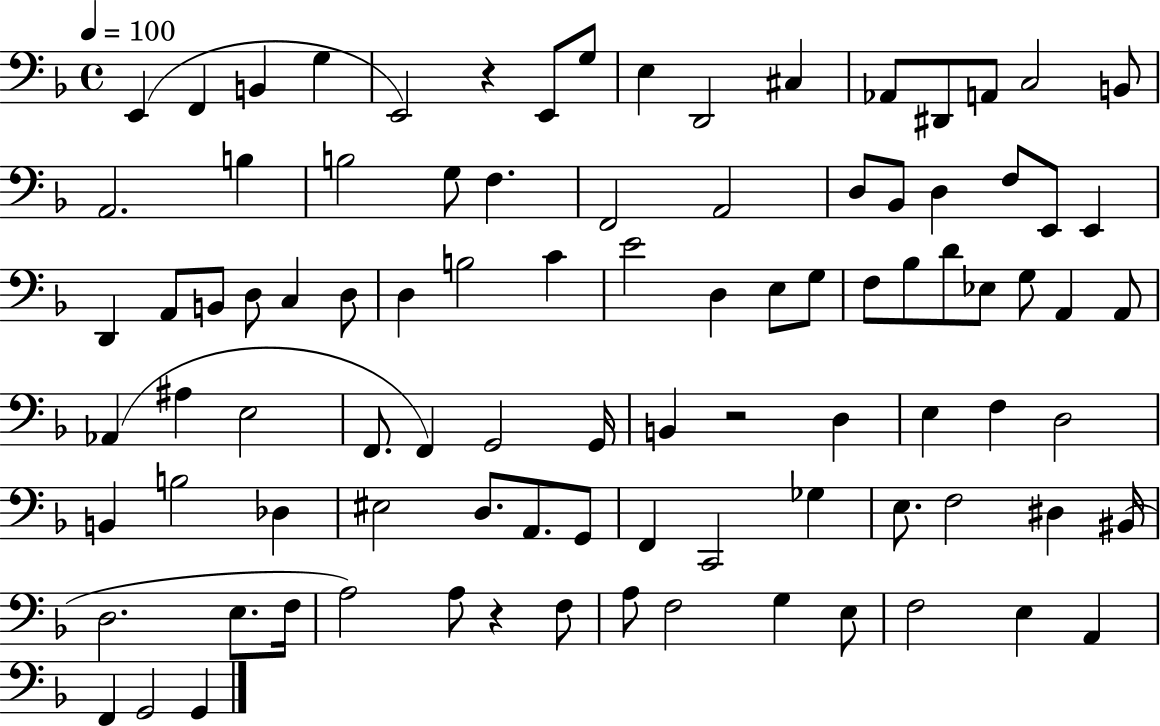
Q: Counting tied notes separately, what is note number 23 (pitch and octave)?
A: D3